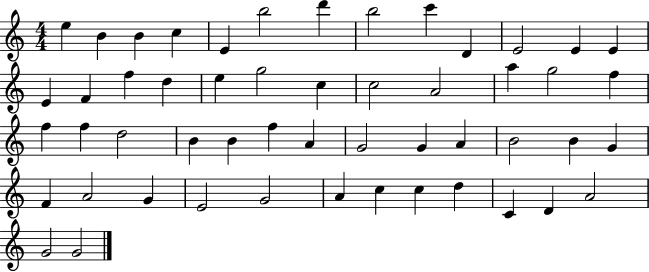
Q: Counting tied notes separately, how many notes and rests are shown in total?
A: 52